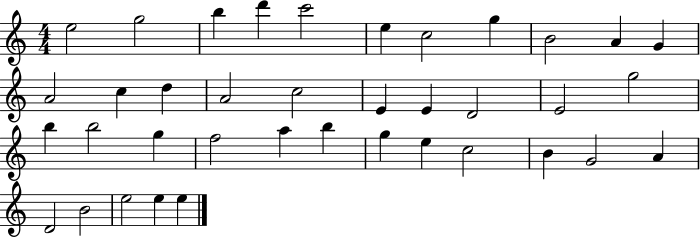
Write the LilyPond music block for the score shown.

{
  \clef treble
  \numericTimeSignature
  \time 4/4
  \key c \major
  e''2 g''2 | b''4 d'''4 c'''2 | e''4 c''2 g''4 | b'2 a'4 g'4 | \break a'2 c''4 d''4 | a'2 c''2 | e'4 e'4 d'2 | e'2 g''2 | \break b''4 b''2 g''4 | f''2 a''4 b''4 | g''4 e''4 c''2 | b'4 g'2 a'4 | \break d'2 b'2 | e''2 e''4 e''4 | \bar "|."
}